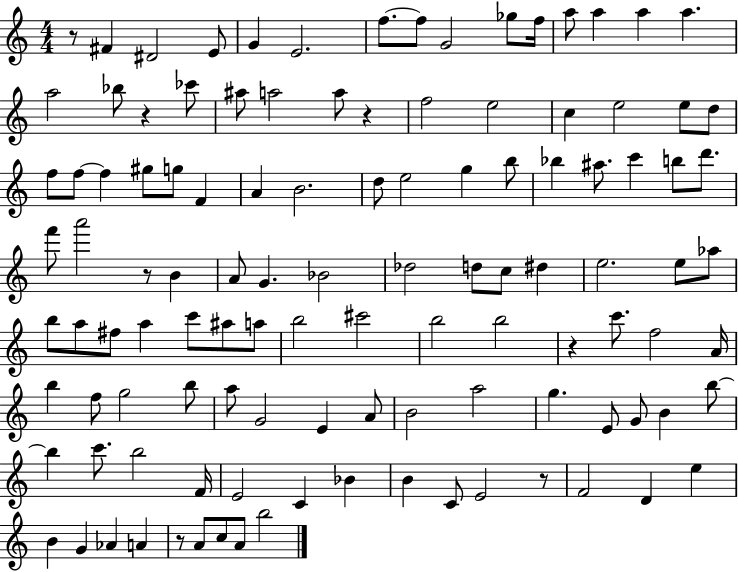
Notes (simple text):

R/e F#4/q D#4/h E4/e G4/q E4/h. F5/e. F5/e G4/h Gb5/e F5/s A5/e A5/q A5/q A5/q. A5/h Bb5/e R/q Cb6/e A#5/e A5/h A5/e R/q F5/h E5/h C5/q E5/h E5/e D5/e F5/e F5/e F5/q G#5/e G5/e F4/q A4/q B4/h. D5/e E5/h G5/q B5/e Bb5/q A#5/e. C6/q B5/e D6/e. F6/e A6/h R/e B4/q A4/e G4/q. Bb4/h Db5/h D5/e C5/e D#5/q E5/h. E5/e Ab5/e B5/e A5/e F#5/e A5/q C6/e A#5/e A5/e B5/h C#6/h B5/h B5/h R/q C6/e. F5/h A4/s B5/q F5/e G5/h B5/e A5/e G4/h E4/q A4/e B4/h A5/h G5/q. E4/e G4/e B4/q B5/e B5/q C6/e. B5/h F4/s E4/h C4/q Bb4/q B4/q C4/e E4/h R/e F4/h D4/q E5/q B4/q G4/q Ab4/q A4/q R/e A4/e C5/e A4/e B5/h